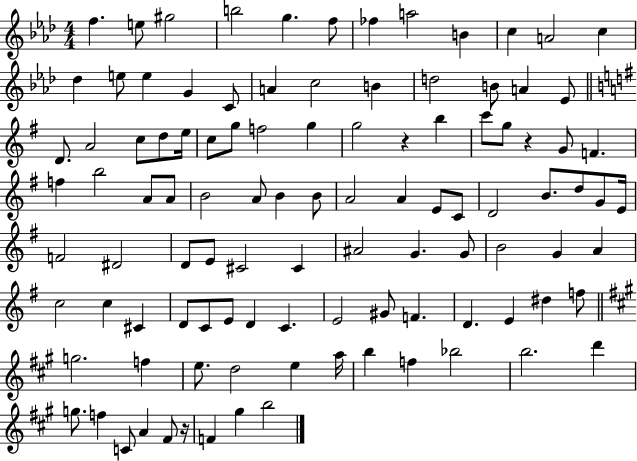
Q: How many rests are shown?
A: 3